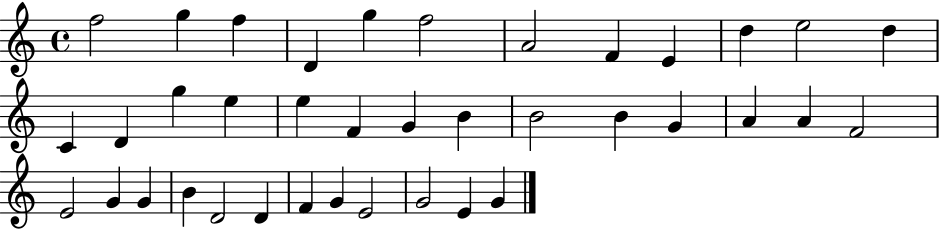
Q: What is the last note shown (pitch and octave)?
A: G4